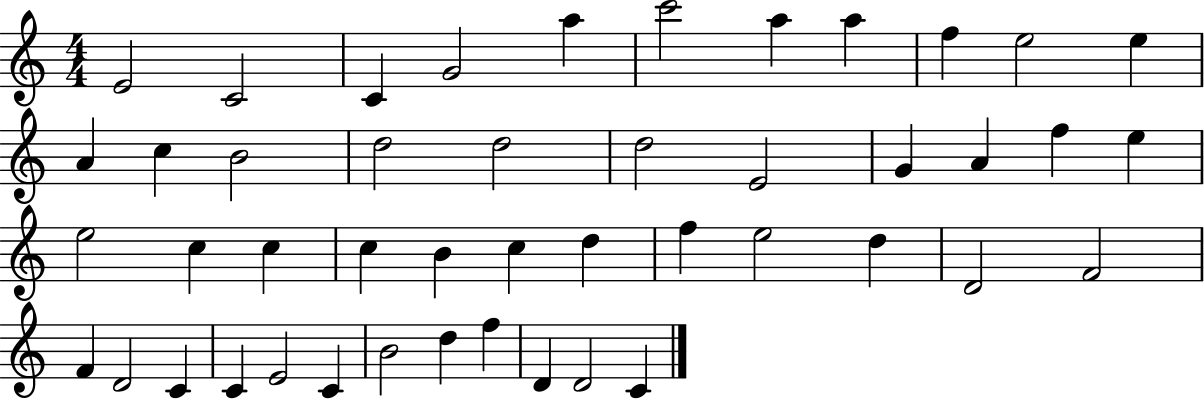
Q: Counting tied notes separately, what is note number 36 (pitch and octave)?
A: D4